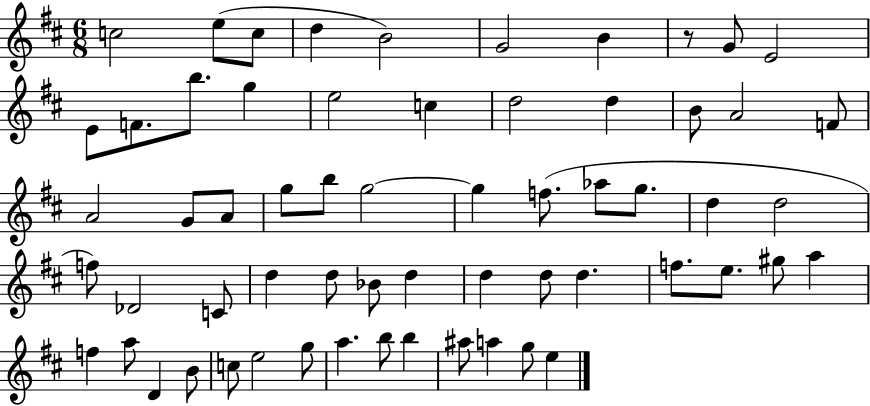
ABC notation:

X:1
T:
M:6/8
L:1/8
K:D
=c4 (e =c | d2 B4) | G4 B2 | z G E4 |
E =F3/2 b3/2 g2 | e4 =c2 | d4 d2 | B A4 =F |
A4 G A | g b g4- | g2 (=f3/2 _a g3/2 | d2 d4 |
=f) _D4 =C | d2 d _B d2 | d2 d d3 | =f3/2 e3/2 ^g a2 |
=f2 a D2 B | =c e4 g | a3 b b2 | ^a =a2 g e2 |]